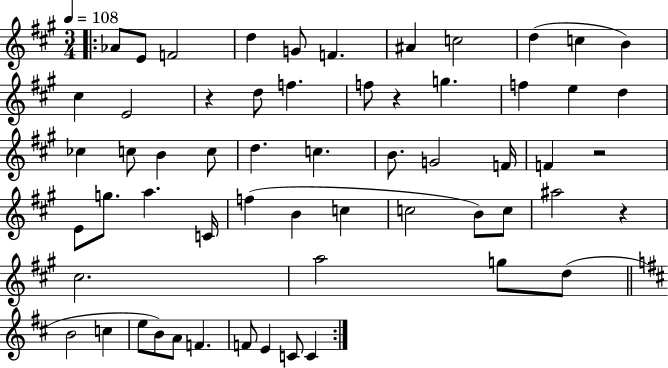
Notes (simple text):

Ab4/e E4/e F4/h D5/q G4/e F4/q. A#4/q C5/h D5/q C5/q B4/q C#5/q E4/h R/q D5/e F5/q. F5/e R/q G5/q. F5/q E5/q D5/q Cb5/q C5/e B4/q C5/e D5/q. C5/q. B4/e. G4/h F4/s F4/q R/h E4/e G5/e. A5/q. C4/s F5/q B4/q C5/q C5/h B4/e C5/e A#5/h R/q C#5/h. A5/h G5/e D5/e B4/h C5/q E5/e B4/e A4/e F4/q. F4/e E4/q C4/e C4/q